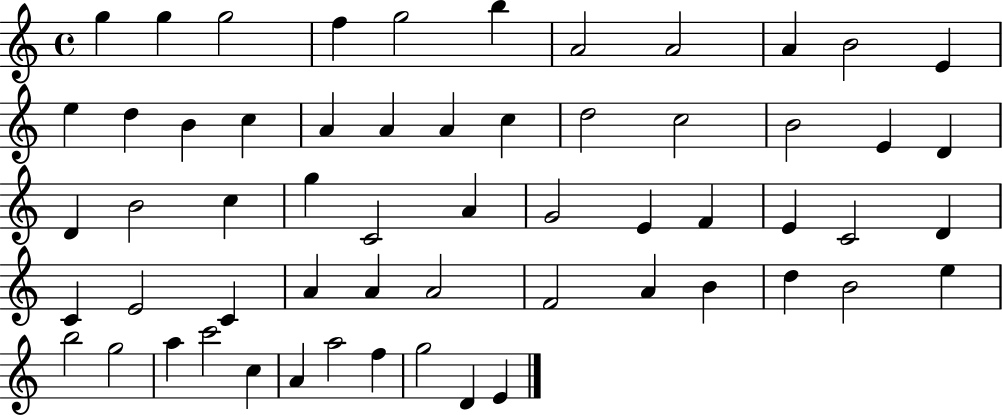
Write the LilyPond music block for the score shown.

{
  \clef treble
  \time 4/4
  \defaultTimeSignature
  \key c \major
  g''4 g''4 g''2 | f''4 g''2 b''4 | a'2 a'2 | a'4 b'2 e'4 | \break e''4 d''4 b'4 c''4 | a'4 a'4 a'4 c''4 | d''2 c''2 | b'2 e'4 d'4 | \break d'4 b'2 c''4 | g''4 c'2 a'4 | g'2 e'4 f'4 | e'4 c'2 d'4 | \break c'4 e'2 c'4 | a'4 a'4 a'2 | f'2 a'4 b'4 | d''4 b'2 e''4 | \break b''2 g''2 | a''4 c'''2 c''4 | a'4 a''2 f''4 | g''2 d'4 e'4 | \break \bar "|."
}